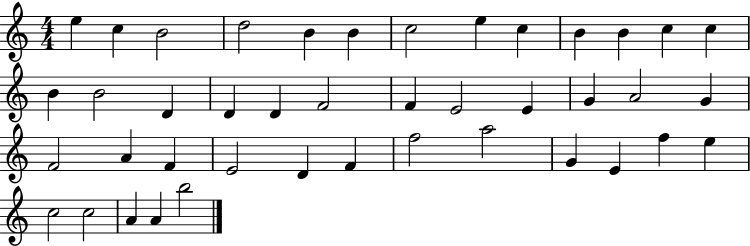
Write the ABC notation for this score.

X:1
T:
M:4/4
L:1/8
K:C
e2 c2 B4 | d4 B2 B2 | c4 e2 c2 | B2 B2 c2 c2 |
B2 B4 D2 | D2 D2 F4 | F2 E4 E2 | G2 A4 G2 |
F4 A2 F2 | E4 D2 F2 | f4 a4 | G2 E2 f2 e2 |
c4 c4 | A2 A2 b4 |]